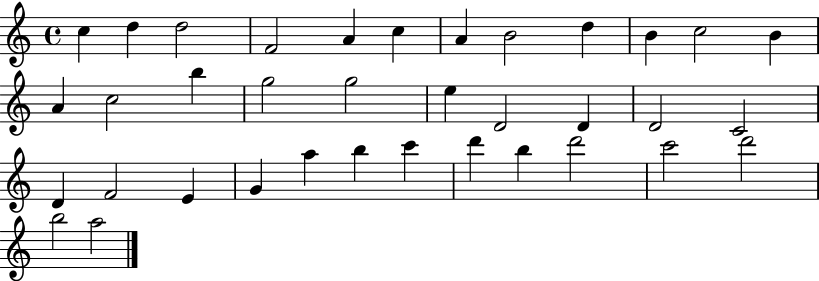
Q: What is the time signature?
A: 4/4